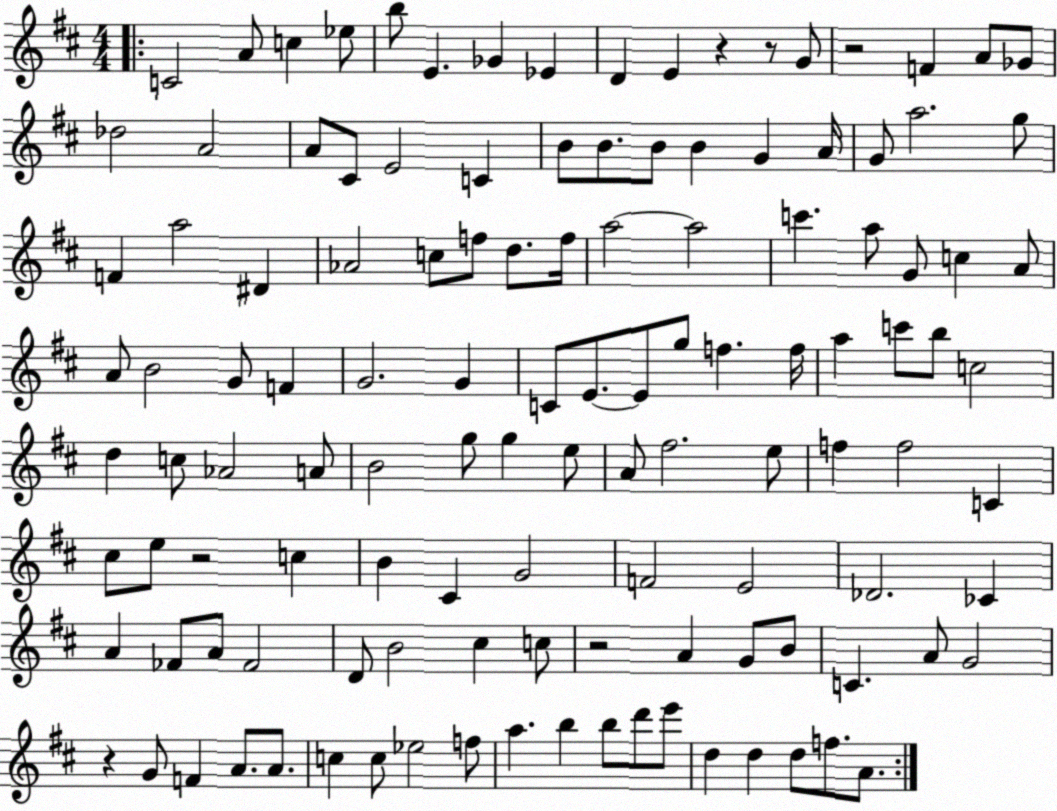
X:1
T:
M:4/4
L:1/8
K:D
|: =C4 A =c2 _e | b E3 _G2 _E2 | D2 E2 z2 z G | z4 =F2 A _G |
_d4 A4 | A C E4 =C2 | B B3/2 B B2 G2 A/2 | G a6 g |
=F2 a4 ^D2 | _A4 =c =f d3/2 =f/2 | a4- a4 | =c'3 a G =c2 A |
A B4 G =F2 | G6 G2 | =C E3/2- E g =f3 =f/2 | a2 =c' b =c4 |
d2 =c _A4 =A | B4 g g2 e | A f6 e | =f2 =f4 =C2 |
c e z4 =c2 | B2 C2 G4 | =F4 E4 | _D6 _C2 |
A2 _F A _F4 | D B4 c2 =c | z4 A2 G B | =C3 A G4 |
z2 G =F2 A3/2 A3/2 | =c2 =c _e4 =f | a3 b2 b d' e' | d2 d2 d =f3/2 A3/2 :|